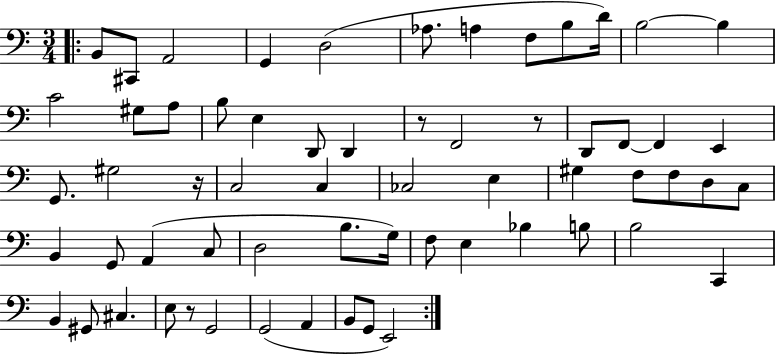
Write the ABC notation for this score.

X:1
T:
M:3/4
L:1/8
K:C clef=bass
|: B,, ^C,, A,,4 | G,,2 (D,4 | _A,3/2 =A,2 F, B, D/2) | B,4- B,2 |
C4 ^G, A, | B, E,2 D,, D,,2 | z F,,4 z | D,, F,,- F,,2 E,,2 |
G,,3/2 ^G,4 z/2 | C,4 C,2 | _C,4 E,2 | ^G,2 F, F, D, C, |
B,,2 G,, (A,,2 C, | D,4 B,3/2 G,/2) | F, E,2 _B,2 =B, | B,4 C,,2 |
B,,2 ^G,, ^C,3 | E, z G,,4 | (G,,4 A,,2 | B,, G,, E,,4) :|